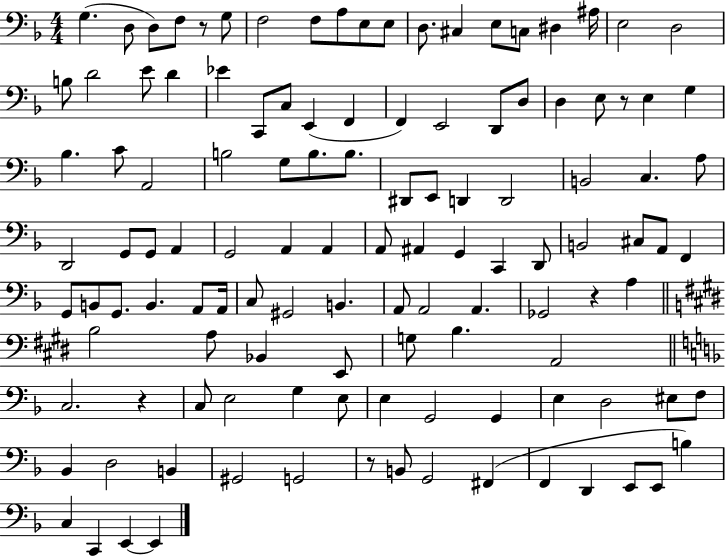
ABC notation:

X:1
T:
M:4/4
L:1/8
K:F clef=bass
(G,3 D, D,) F, z G, | F,4 F, A, E, E, | D,3/2 ^C,2 E, =C, ^D,2 ^A,/2 | E,4 D,4 |
=B, D4 E D2 | _E2 C,, C, (=E,,2 F,,2 | F,,2) E,,4 D,, D, | D,2 E, z E,2 G,2 |
B,3 C A,,4 | =B,4 G, =B,3/2 =B,3/2 | ^D,, E,, =D,,2 =D,,4 | =B,,4 C,3 A, |
D,,4 G,, G,, A,,2 | G,,4 A,,2 A,,2 | A,, ^A,,2 G,,2 C,,2 D,, | =B,,4 ^C, A,, F,,2 |
G,, =B,, G,,3/2 =B,,3 A,, A,,/2 | C, ^G,,4 =B,,3 | A,, A,,4 A,,3 | _G,,4 z2 A,2 ||
K:E clef=bass
B,4 A, _B,,2 E,, | =G, B,3 A,,4 ||
K:Dm clef=bass
C,6 z2 | C, E,4 G,2 E, | E,2 G,,4 G,,2 | E,2 D,4 ^E, F, |
B,,2 D,4 =B,,2 | ^G,,4 =G,,4 | z =B,, G,,4 (^F,,2 | F,,2 D,,2 E,, E,, =B,2) |
C,2 C,,2 E,,2- E,,2 |]